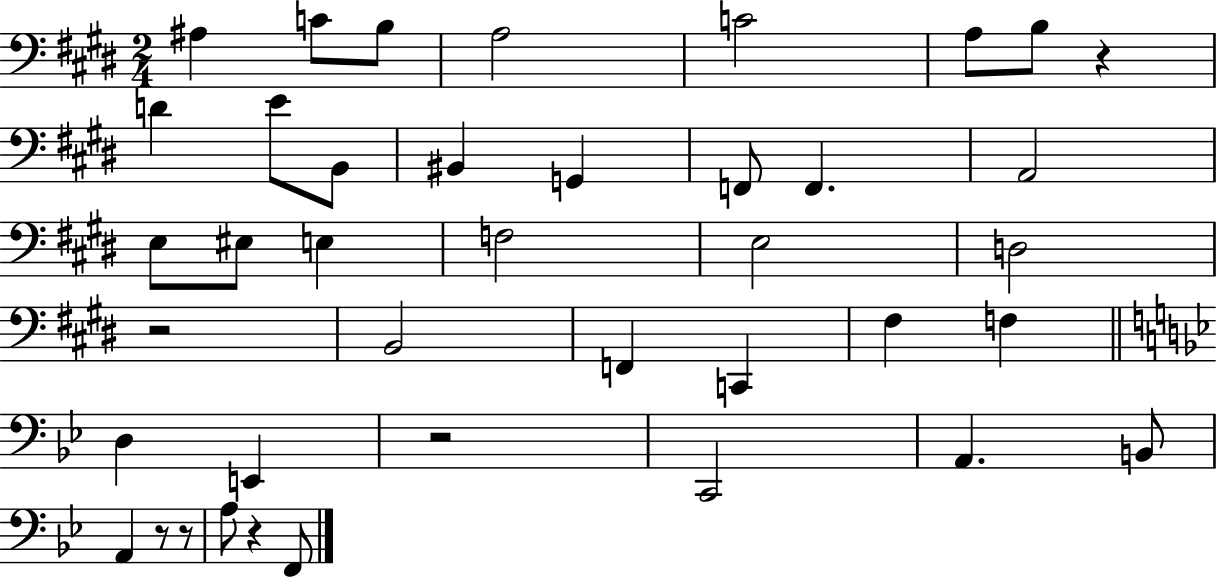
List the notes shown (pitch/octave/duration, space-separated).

A#3/q C4/e B3/e A3/h C4/h A3/e B3/e R/q D4/q E4/e B2/e B#2/q G2/q F2/e F2/q. A2/h E3/e E#3/e E3/q F3/h E3/h D3/h R/h B2/h F2/q C2/q F#3/q F3/q D3/q E2/q R/h C2/h A2/q. B2/e A2/q R/e R/e A3/e R/q F2/e